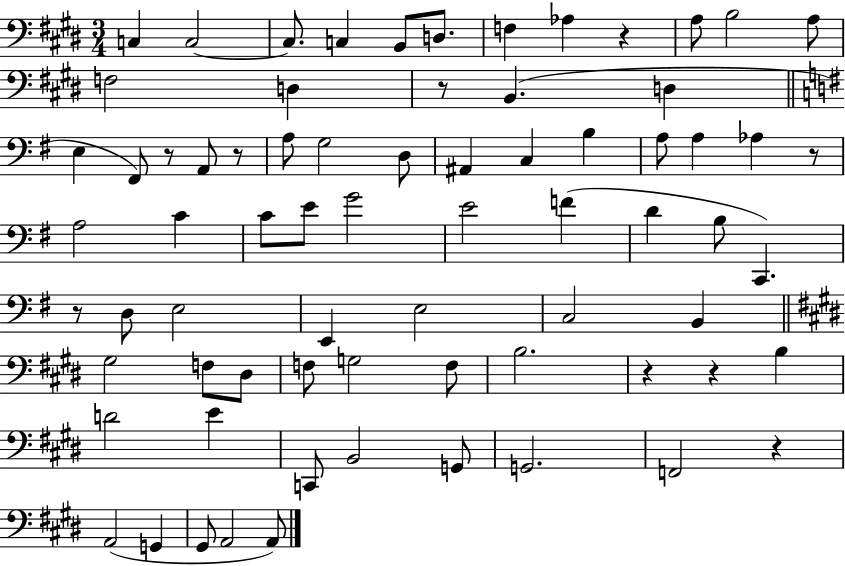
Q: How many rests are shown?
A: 9